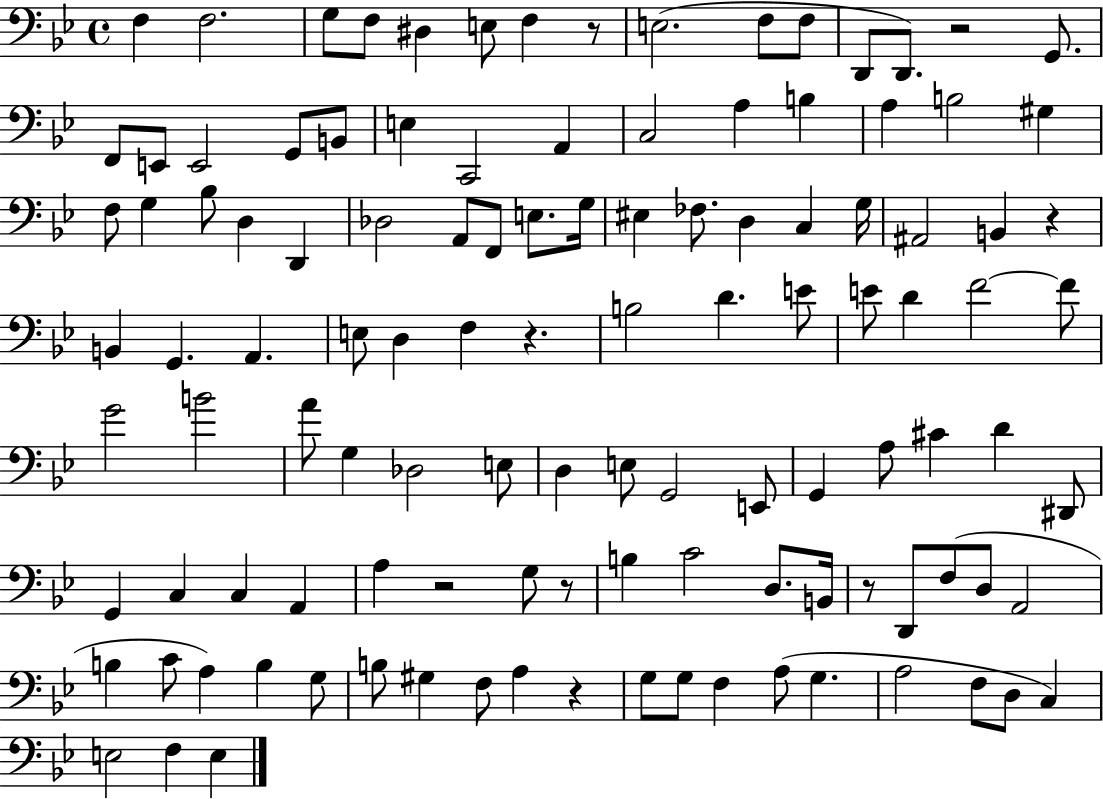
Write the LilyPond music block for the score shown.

{
  \clef bass
  \time 4/4
  \defaultTimeSignature
  \key bes \major
  f4 f2. | g8 f8 dis4 e8 f4 r8 | e2.( f8 f8 | d,8 d,8.) r2 g,8. | \break f,8 e,8 e,2 g,8 b,8 | e4 c,2 a,4 | c2 a4 b4 | a4 b2 gis4 | \break f8 g4 bes8 d4 d,4 | des2 a,8 f,8 e8. g16 | eis4 fes8. d4 c4 g16 | ais,2 b,4 r4 | \break b,4 g,4. a,4. | e8 d4 f4 r4. | b2 d'4. e'8 | e'8 d'4 f'2~ f'8 | \break g'2 b'2 | a'8 g4 des2 e8 | d4 e8 g,2 e,8 | g,4 a8 cis'4 d'4 dis,8 | \break g,4 c4 c4 a,4 | a4 r2 g8 r8 | b4 c'2 d8. b,16 | r8 d,8 f8( d8 a,2 | \break b4 c'8 a4) b4 g8 | b8 gis4 f8 a4 r4 | g8 g8 f4 a8( g4. | a2 f8 d8 c4) | \break e2 f4 e4 | \bar "|."
}